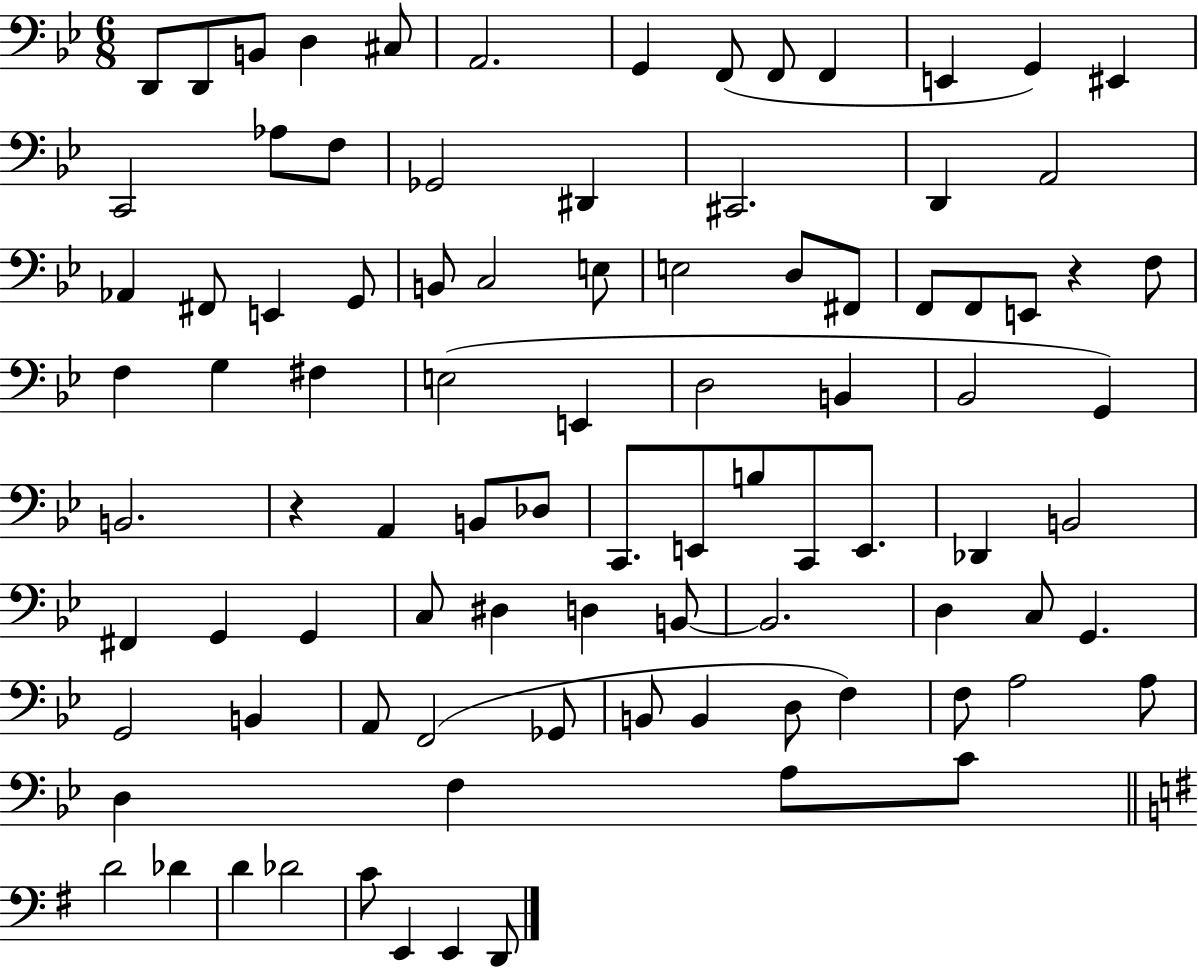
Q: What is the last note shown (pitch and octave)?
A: D2